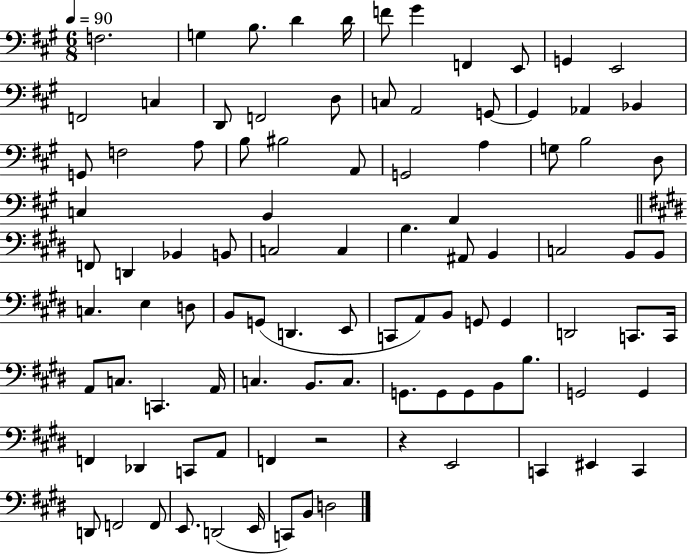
X:1
T:
M:6/8
L:1/8
Q:1/4=90
K:A clef=bass
=F,6 | =G,2 B,3/2 D2 D/2 | =F G2 =F,,2 E,, | =G,,2 E,,4 |
=F,,4 =C,2 | D,, =F,,4 D, | =C, A,,4 =G,,- | =G,,2 _A,,2 _B,,2 |
=G,, =F,4 A, | B, ^B,4 A,, | =G,,4 A,2 | =G, B,4 D, |
=C,2 B,,2 A,,2 ||
K:E clef=bass
=F,, =D,,2 _B,,2 =B,, | =C,4 =C,2 | B,3 ^A,, B,,2 | =C,4 B,, B,, |
=C,3 E,2 =D, | B,, (=G,, =D,,3 E,, | =C,, A,,) B,, =G,, =G,,2 | =D,,4 =C,,3/2 =C,,/2 |
A,, =C,3/2 =C,,3 A,,/2 | =C,3 B,,3/2 =C,3/2 | =G,,3/2 =G,, =G,, B,, B,3/2 | =G,,4 =G,,2 |
=F,,2 _D,,2 =C,, A,, | =F,,2 z4 | z2 E,,4 | =C,,2 ^E,,2 =C,,2 |
=D,, =F,,4 =F,, | E,,3/2 (=D,,4 E,,/2 | =C,,) B,, =D,4 |]